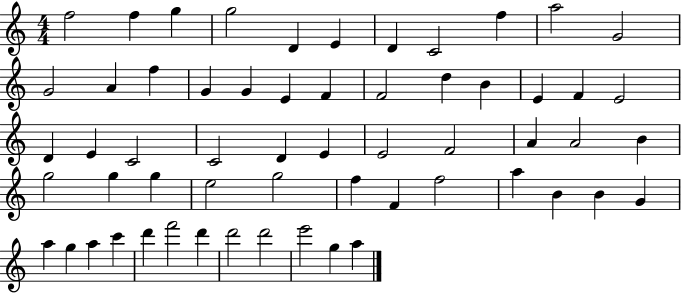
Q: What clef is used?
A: treble